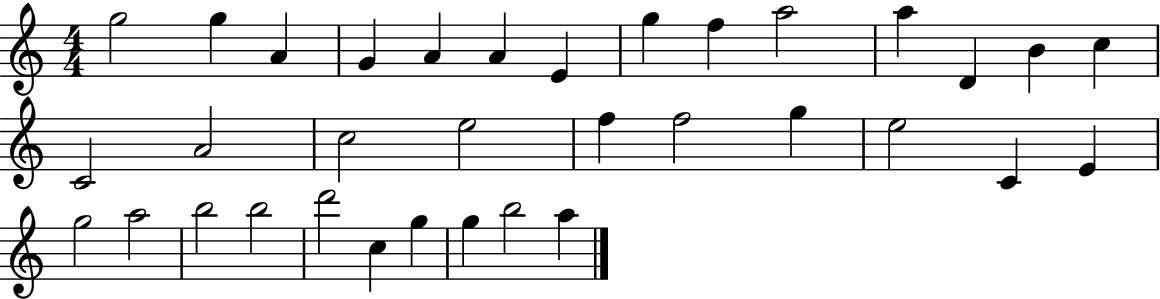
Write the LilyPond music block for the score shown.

{
  \clef treble
  \numericTimeSignature
  \time 4/4
  \key c \major
  g''2 g''4 a'4 | g'4 a'4 a'4 e'4 | g''4 f''4 a''2 | a''4 d'4 b'4 c''4 | \break c'2 a'2 | c''2 e''2 | f''4 f''2 g''4 | e''2 c'4 e'4 | \break g''2 a''2 | b''2 b''2 | d'''2 c''4 g''4 | g''4 b''2 a''4 | \break \bar "|."
}